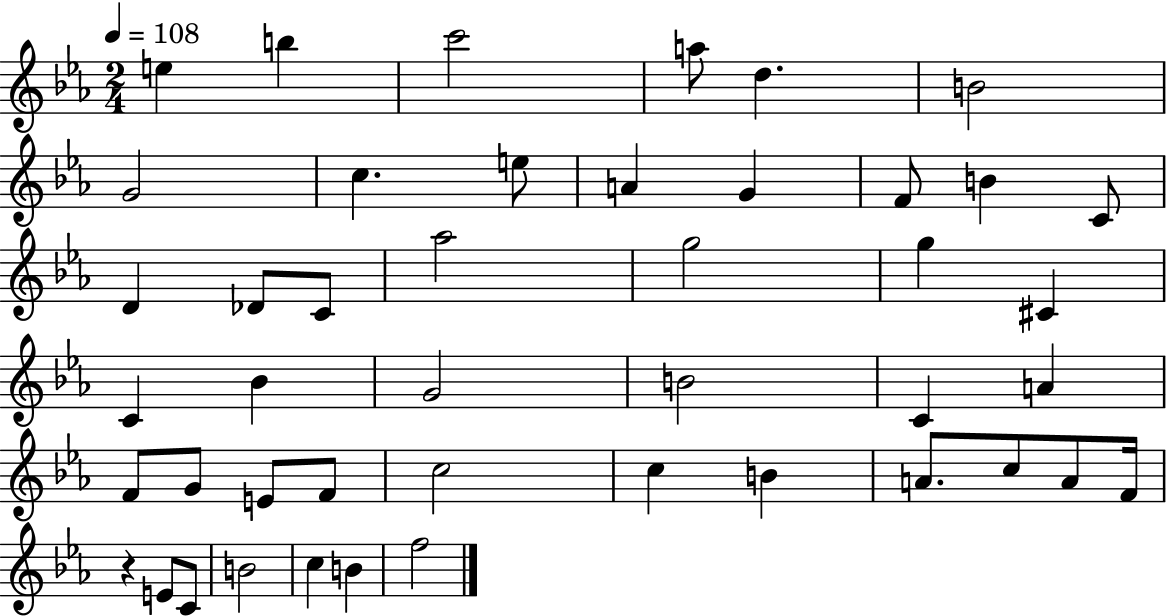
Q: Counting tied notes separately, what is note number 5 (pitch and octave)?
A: D5